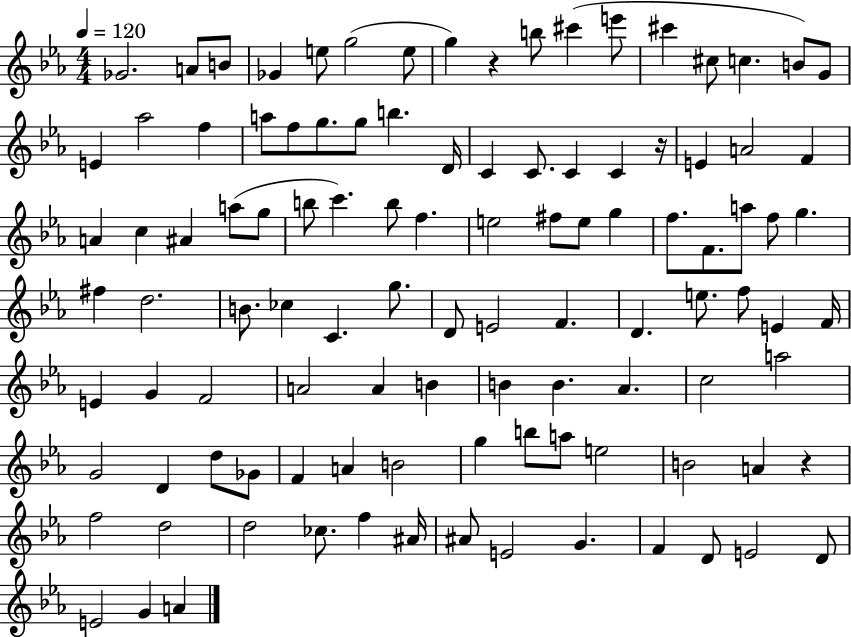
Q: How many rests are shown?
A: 3